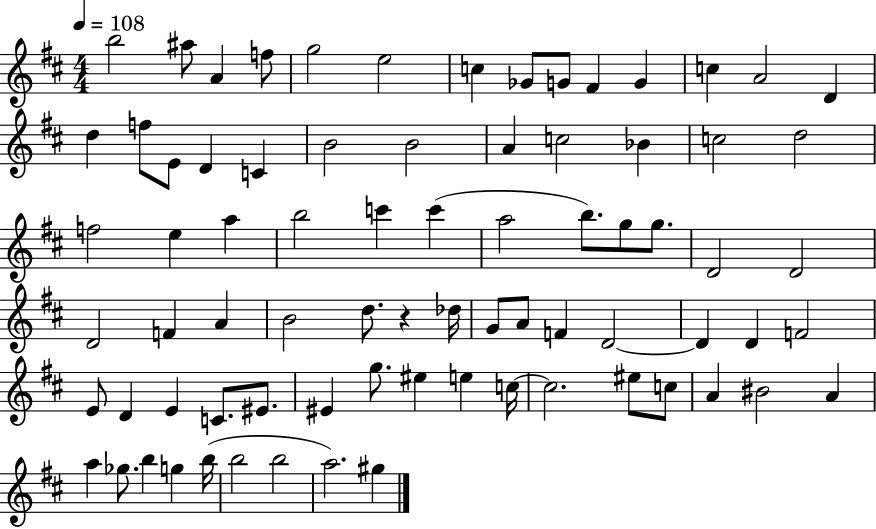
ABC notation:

X:1
T:
M:4/4
L:1/8
Q:1/4=108
K:D
b4 ^a =A2 =f | g4 e4 | =c2 _G =G F2 =G2 | =c2 A4 D2 |
d2 =f E D2 =C2 | B4 B4 | A2 =c4 _B2 | =c4 d4 |
=f4 e2 a2 | b4 =c'2 (=c'2 | a4 b3/2) g g3/2 | D4 D4 |
D4 =F2 A2 | B4 d3/2 z2 _d/2 | G A =F2 D4- | D2 D2 =F4 |
E D2 E2 =C3/2 ^E3/2 | ^E2 g3/2 ^e2 =e2 =c/2- | =c6 ^e =c | A2 ^B4 A2 |
a2 _g3/2 b2 =g2 (b/2 | b4 b4 | a6) ^g2 |]